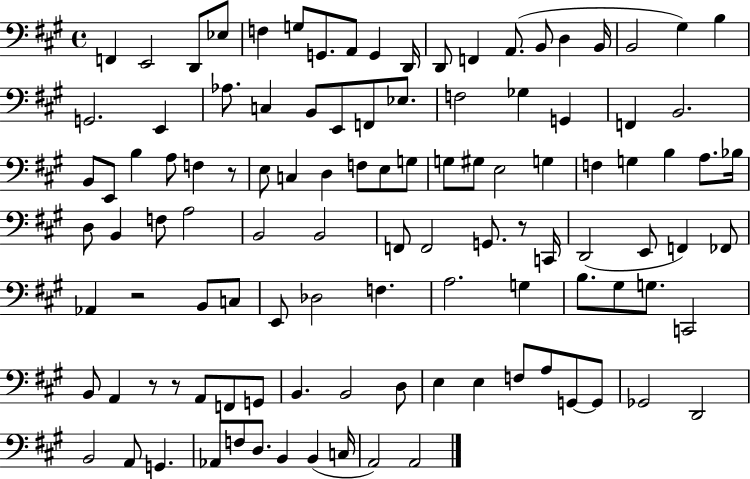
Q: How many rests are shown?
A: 5